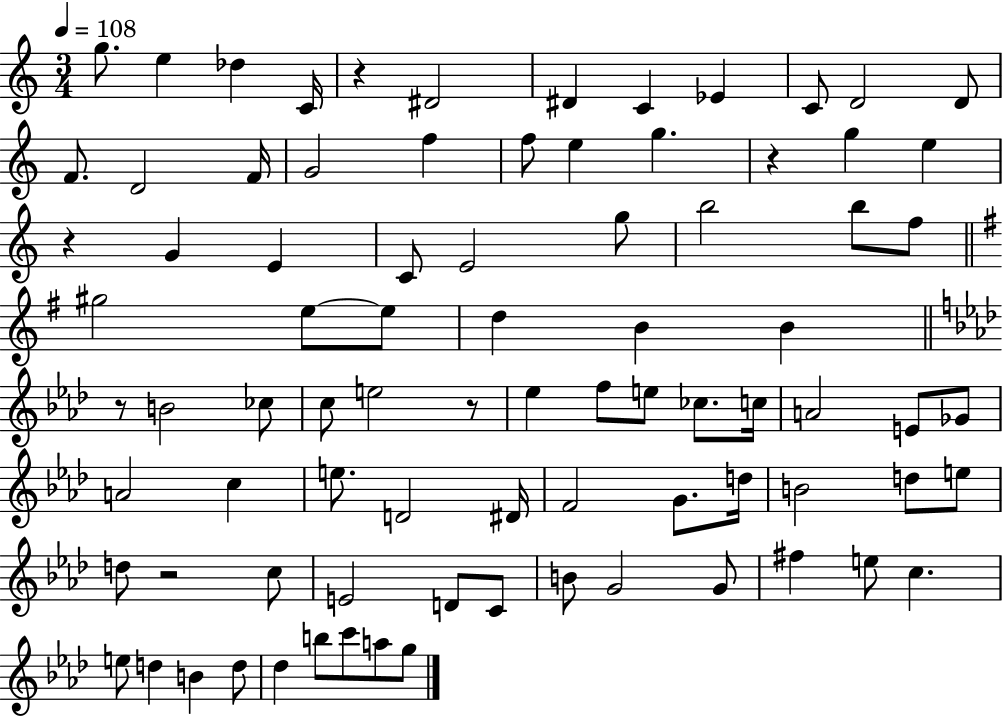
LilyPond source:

{
  \clef treble
  \numericTimeSignature
  \time 3/4
  \key c \major
  \tempo 4 = 108
  g''8. e''4 des''4 c'16 | r4 dis'2 | dis'4 c'4 ees'4 | c'8 d'2 d'8 | \break f'8. d'2 f'16 | g'2 f''4 | f''8 e''4 g''4. | r4 g''4 e''4 | \break r4 g'4 e'4 | c'8 e'2 g''8 | b''2 b''8 f''8 | \bar "||" \break \key e \minor gis''2 e''8~ e''8 | d''4 b'4 b'4 | \bar "||" \break \key f \minor r8 b'2 ces''8 | c''8 e''2 r8 | ees''4 f''8 e''8 ces''8. c''16 | a'2 e'8 ges'8 | \break a'2 c''4 | e''8. d'2 dis'16 | f'2 g'8. d''16 | b'2 d''8 e''8 | \break d''8 r2 c''8 | e'2 d'8 c'8 | b'8 g'2 g'8 | fis''4 e''8 c''4. | \break e''8 d''4 b'4 d''8 | des''4 b''8 c'''8 a''8 g''8 | \bar "|."
}